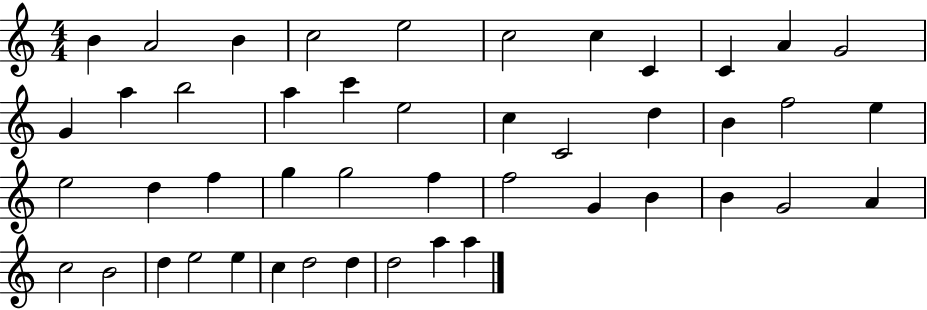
B4/q A4/h B4/q C5/h E5/h C5/h C5/q C4/q C4/q A4/q G4/h G4/q A5/q B5/h A5/q C6/q E5/h C5/q C4/h D5/q B4/q F5/h E5/q E5/h D5/q F5/q G5/q G5/h F5/q F5/h G4/q B4/q B4/q G4/h A4/q C5/h B4/h D5/q E5/h E5/q C5/q D5/h D5/q D5/h A5/q A5/q